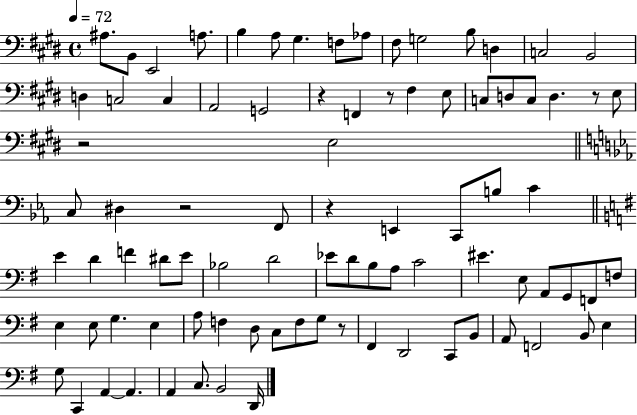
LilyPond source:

{
  \clef bass
  \time 4/4
  \defaultTimeSignature
  \key e \major
  \tempo 4 = 72
  ais8. b,8 e,2 a8. | b4 a8 gis4. f8 aes8 | fis8 g2 b8 d4 | c2 b,2 | \break d4 c2 c4 | a,2 g,2 | r4 f,4 r8 fis4 e8 | c8 d8 c8 d4. r8 e8 | \break r2 e2 | \bar "||" \break \key ees \major c8 dis4 r2 f,8 | r4 e,4 c,8 b8 c'4 | \bar "||" \break \key g \major e'4 d'4 f'4 dis'8 e'8 | bes2 d'2 | ees'8 d'8 b8 a8 c'2 | eis'4. e8 a,8 g,8 f,8 f8 | \break e4 e8 g4. e4 | a8 f4 d8 c8 f8 g8 r8 | fis,4 d,2 c,8 b,8 | a,8 f,2 b,8 e4 | \break g8 c,4 a,4~ a,4. | a,4 c8. b,2 d,16 | \bar "|."
}